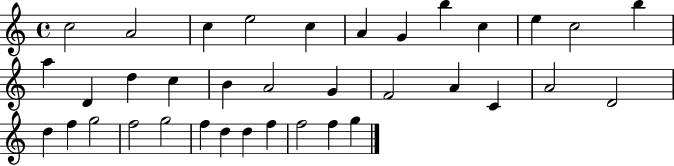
{
  \clef treble
  \time 4/4
  \defaultTimeSignature
  \key c \major
  c''2 a'2 | c''4 e''2 c''4 | a'4 g'4 b''4 c''4 | e''4 c''2 b''4 | \break a''4 d'4 d''4 c''4 | b'4 a'2 g'4 | f'2 a'4 c'4 | a'2 d'2 | \break d''4 f''4 g''2 | f''2 g''2 | f''4 d''4 d''4 f''4 | f''2 f''4 g''4 | \break \bar "|."
}